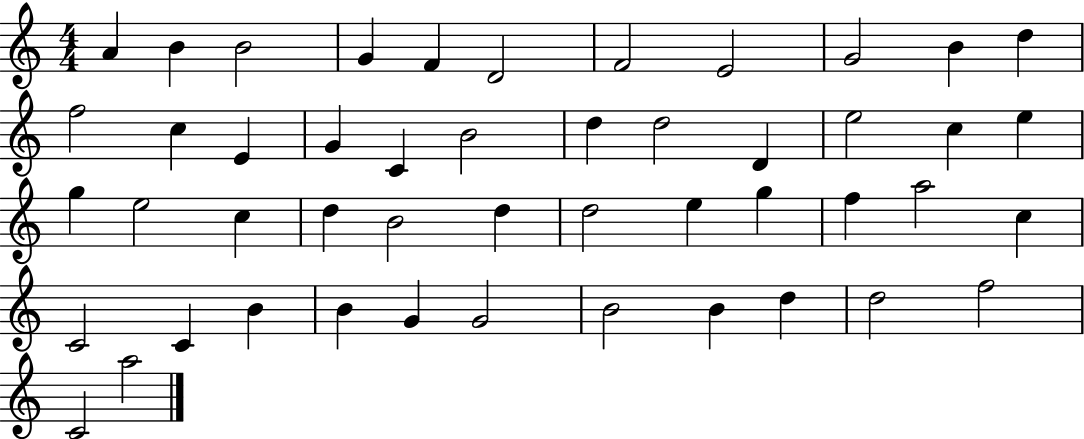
{
  \clef treble
  \numericTimeSignature
  \time 4/4
  \key c \major
  a'4 b'4 b'2 | g'4 f'4 d'2 | f'2 e'2 | g'2 b'4 d''4 | \break f''2 c''4 e'4 | g'4 c'4 b'2 | d''4 d''2 d'4 | e''2 c''4 e''4 | \break g''4 e''2 c''4 | d''4 b'2 d''4 | d''2 e''4 g''4 | f''4 a''2 c''4 | \break c'2 c'4 b'4 | b'4 g'4 g'2 | b'2 b'4 d''4 | d''2 f''2 | \break c'2 a''2 | \bar "|."
}